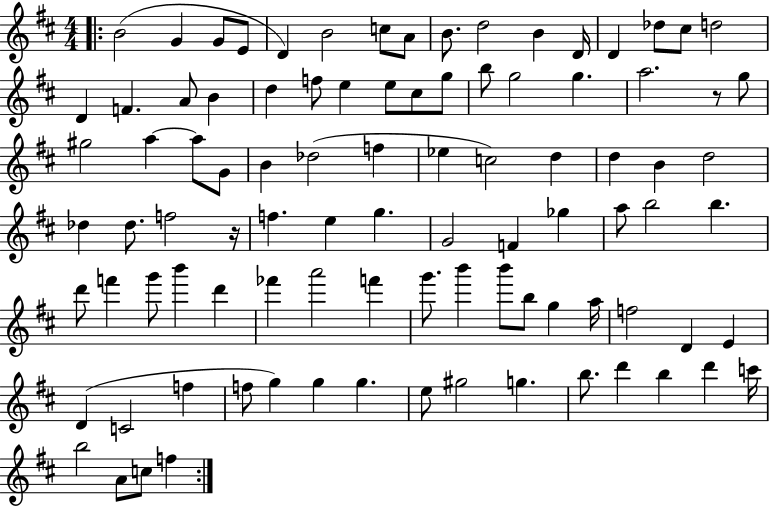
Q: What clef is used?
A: treble